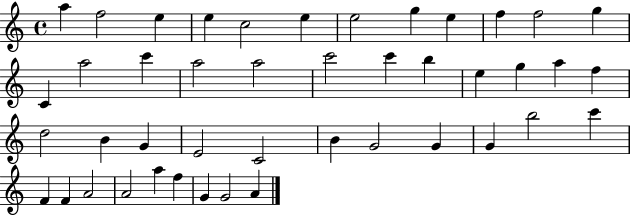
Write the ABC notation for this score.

X:1
T:
M:C
L:1/8
K:C
a2 f4 e2 | e2 c4 e2 | e4 g2 e2 | f2 f4 g2 |
C2 a4 c'2 | a4 a4 | c'4 c'2 b2 | e2 g2 a2 f2 |
d4 B2 G2 | E4 C4 | B2 G4 G2 | G2 b4 c'2 |
F2 F2 A4 | A4 a2 f2 | G2 G4 A2 |]